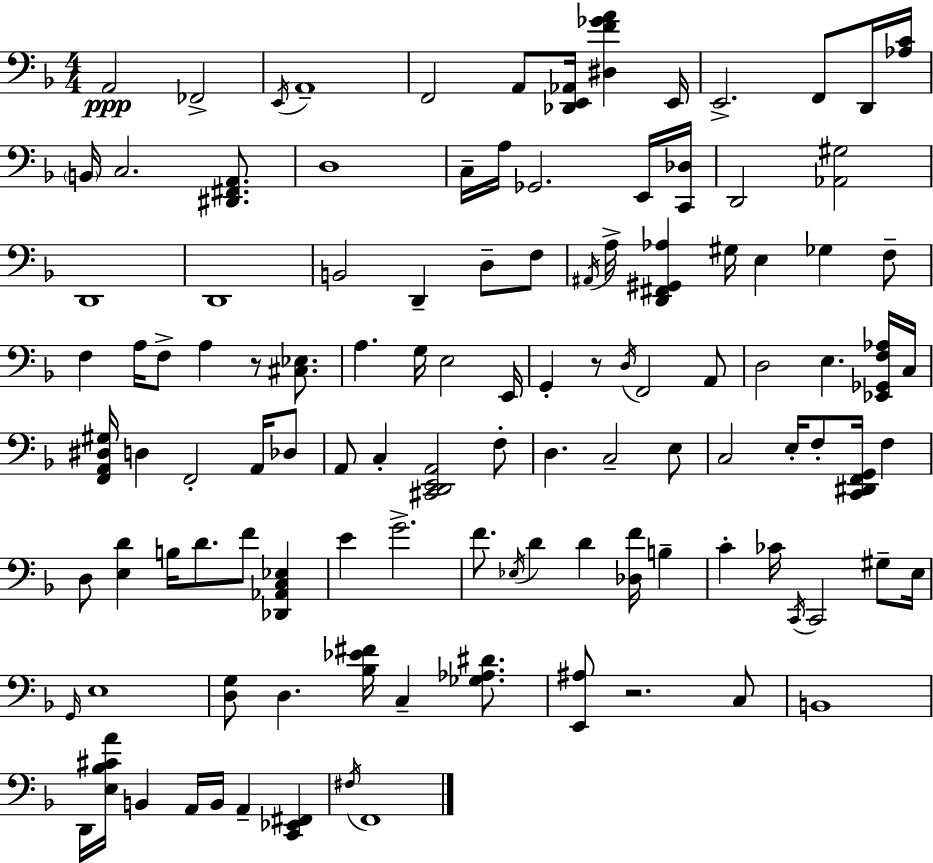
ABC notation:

X:1
T:
M:4/4
L:1/8
K:F clef=bass
!ppp!A,,4 !accent!_F,,4 | {/E,,/2} !tenuto!A,,8 | F,,4 A,, [_D,,E,,_A,,]/2 [^D,F_G=A]2 E,,/2 | !accent!E,,6 F,, D,,/2 [_A,C]/2 |
=B,,/2 C,6 [^D,,^F,,A,,]3/2 | D,8 | !tenuto!C,/2 A,/2 _G,,6 E,,/2 [C,,_D,]/2 | D,,4 [_A,,^G,]4 |
D,,8 | D,,8 | =B,,4 !tenuto!D,,2 !tenuto!D, F, | {/^A,,/2} !accent!=A,/2 [D,,^F,,^G,,_A,]2 ^G,/2 E,2 _G,2 !tenuto!=F, |
F,2 A,/2 !accent!F, A,2 z [^C,_E,]3/2 | A,3 G,/2 E,4 E,,/2 | .G,,2 z {/D,/2} F,,4 A,, | D,4 E,3 [_E,,_G,,F,_A,]/2 C,/2 |
[F,,A,,^D,^G,]/2 =D,2 .F,,4 A,,/2 _D, | A,, .C,2 [^C,,D,,E,,A,,]4 .F, | D,3 !tenuto!C,4 E, | C,4 .E,/2 .F, [C,,^D,,F,,G,,]/2 F,2 |
D, [E,D]2 =B,/2 D3/2 F [_D,,_A,,C,_E,]2 | E2 !accent!G6 | F3/2 {/_E,/2} D2 D2 [_D,F]/2 !tenuto!=B,2 | .C2 _C/2 {/=C,,/2} =C,,4 !tenuto!^G, E,/2 |
{G,,/2} E,8 | [D,G,] D,3 [B,_E^F]/2 !tenuto!C,2 [_G,_A,^D]3/2 | [E,,^A,] z6 C, | =B,,8 |
D,,/2 [E,B,^CA]/2 =B,,2 A,,/2 =B,,/2 !tenuto!A,,2 [=C,,_E,,^F,,]2 | {/^F,/2} =F,,8 |]